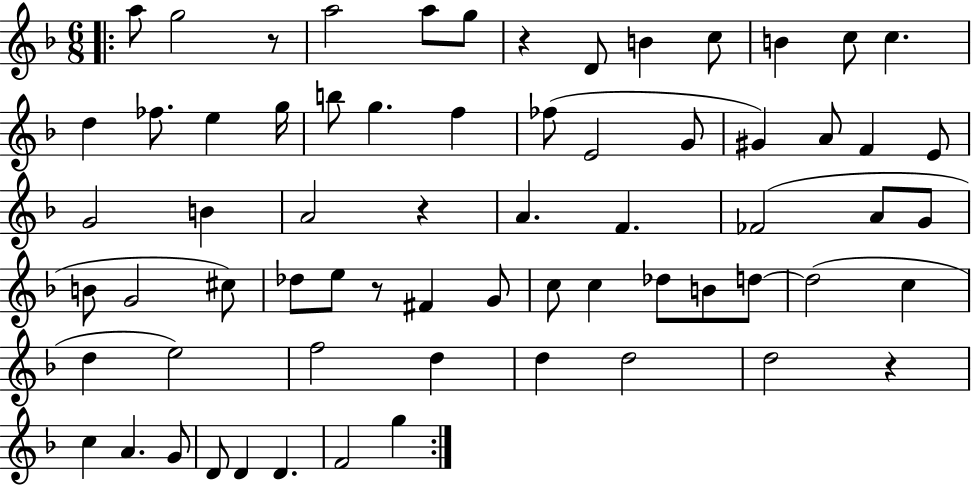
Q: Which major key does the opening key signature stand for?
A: F major